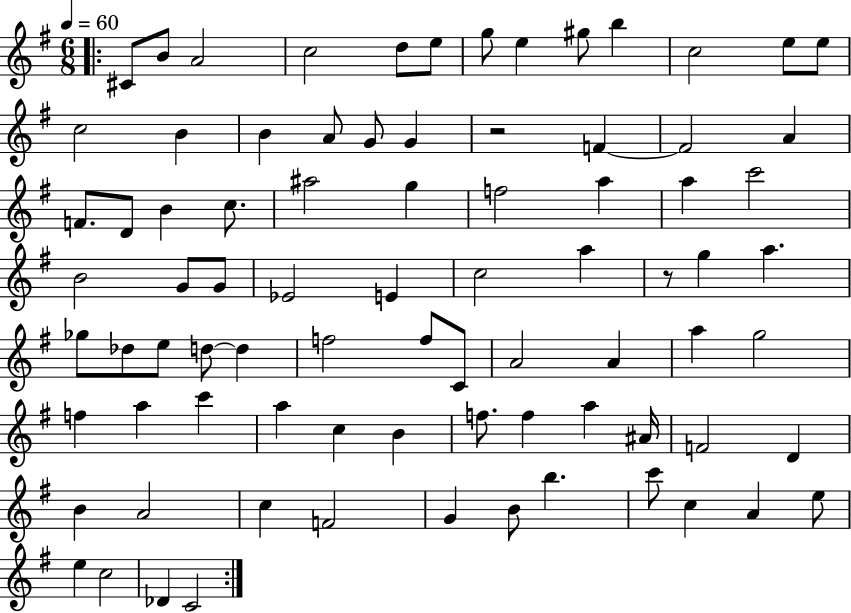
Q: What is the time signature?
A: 6/8